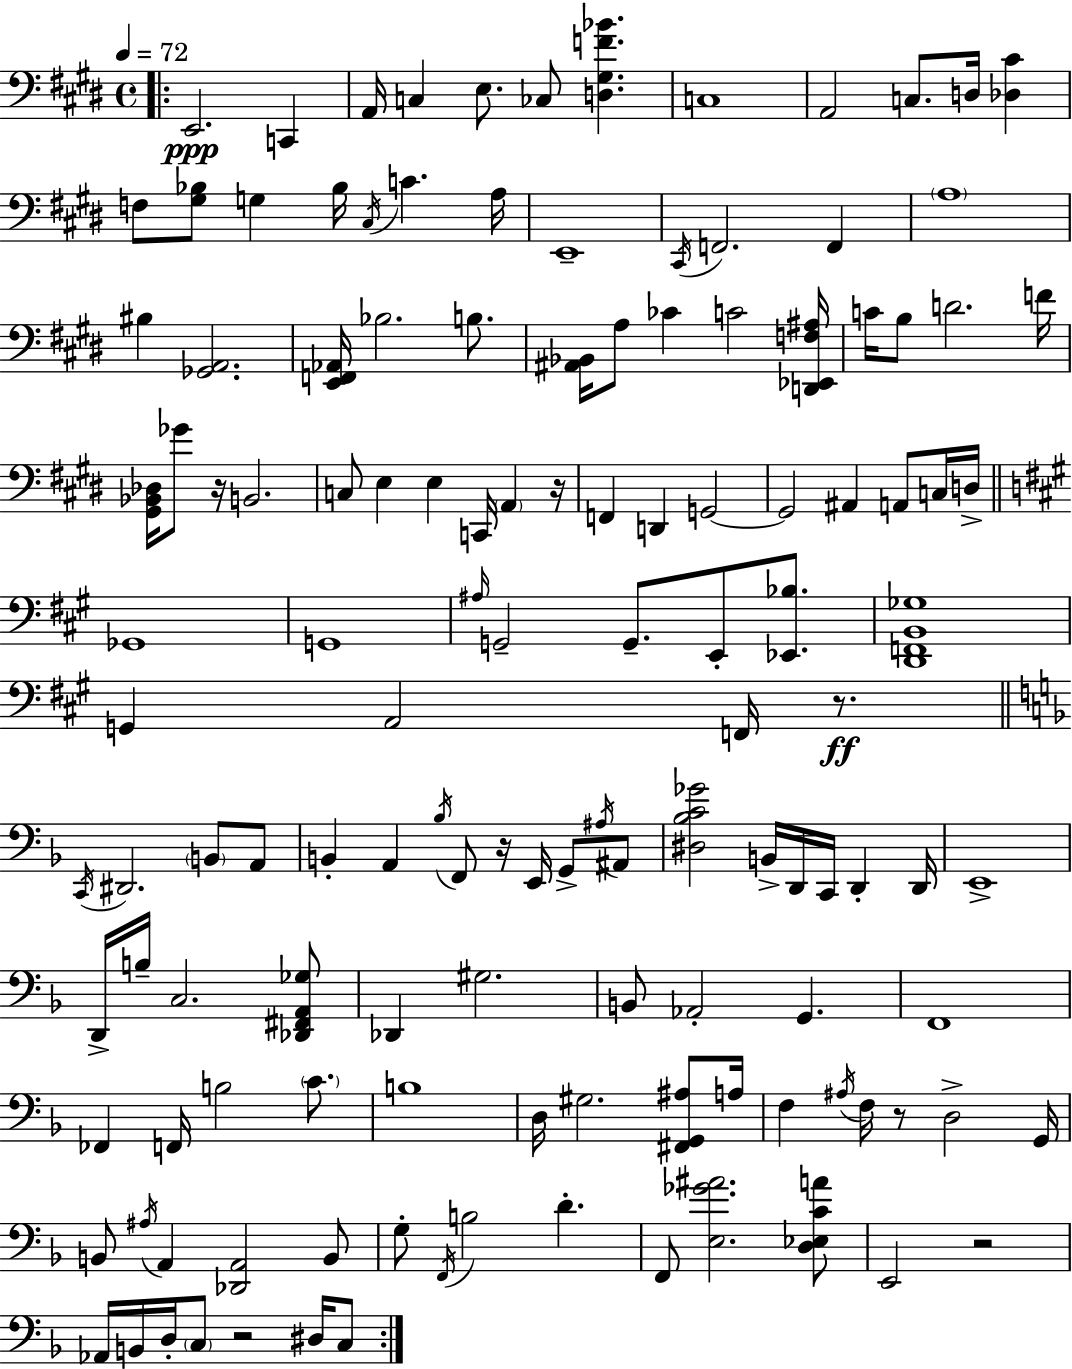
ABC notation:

X:1
T:
M:C
L:1/8
Q:1/4=72
K:E clef=bass
|: !ppp!E,,6 =C,,2 | A,,/2 =C,2 E,3/2 _C, [=D,G,=F_B]3 | =C,8 | A,,4 =C,3/2 =D,/2 [_D,^C]2 |
=F, [G,_B,] =G,2 _B,/2 {/C,/2} =C3 A,/2 | !tenuto!E,,8 | {/C,,/2} =F,,6 =F,,2 | A,8 |
^B,2 [_G,,A,,]6 | [E,,=F,,_A,,]/2 _B,6 =B,3/2 | [^A,,_B,,]/2 =A, _C2 =C4 [=D,,_E,,=F,^A,]/2 | =C/2 B, =D6 =F/2 |
[G,,_B,,_D,]/2 _G z/2 =B,,6 | =C, E,2 E,2 =C,,/2 A,,2 z/2 | =F,,2 =D,,2 =G,,4- | =G,,4 ^A,,2 =A,, =C,/2 !accent!=D,/2 ||
K:A clef=bass
_G,,8 | =G,,8 | {^A,/2} !tenuto!=G,,4 !tenuto!=G,,3/2 .E,, [_E,,_B,]3/2 | [D,,=F,,B,,_G,]8 |
=G,,2 A,,4 =F,,/2 !ff!z3/2 ||
K:F clef=bass
{/C,,/2} ^D,,6 =B,, A,, | .=B,,2 A,,2 {/_B,/2} F,, z/2 E,,/2 !accent!G,, {/^A,/2} ^A,, | [^D,B,C_G]4 !accent!=B,,/2 =D,,/2 C,,/2 .=D,,2 =D,,/2 | !accent!E,,8 |
!accent!D,,/2 !tenuto!=B,/2 C,6 [_D,,^F,,A,,_G,] | _D,,2 ^G,6 | =B,, ._A,,4 G,,3 | F,,8 |
_F,,2 =F,,/2 =B,4 C3/2 | =B,8 | D,/2 ^G,6 [^F,,=G,,^A,] =A,/2 | F,2 {/^A,/2} F,/2 z !accent!D,4 G,,/2 |
=B,, {/^A,/2} =A,,2 [_D,,=A,,]4 =B,, | .G, {/F,,/2} =B,4 .D3 | F,, [E,_G^A]6 [D,_E,C=A] | E,,4 z4 |
_A,,/2 =B,,/2 .D,/2 C, z4 ^D,/2 C, :|